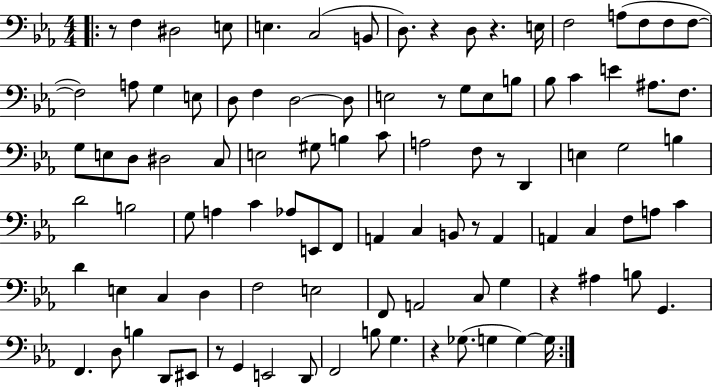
{
  \clef bass
  \numericTimeSignature
  \time 4/4
  \key ees \major
  \repeat volta 2 { \bar ".|:" r8 f4 dis2 e8 | e4. c2( b,8 | d8.) r4 d8 r4. e16 | f2 a8( f8 f8 f8~ | \break f2) a8 g4 e8 | d8 f4 d2~ d8 | e2 r8 g8 e8 b8 | bes8 c'4 e'4 ais8. f8. | \break g8 e8 d8 dis2 c8 | e2 gis8 b4 c'8 | a2 f8 r8 d,4 | e4 g2 b4 | \break d'2 b2 | g8 a4 c'4 aes8 e,8 f,8 | a,4 c4 b,8 r8 a,4 | a,4 c4 f8 a8 c'4 | \break d'4 e4 c4 d4 | f2 e2 | f,8 a,2 c8 g4 | r4 ais4 b8 g,4. | \break f,4. d8 b4 d,8 eis,8 | r8 g,4 e,2 d,8 | f,2 b8 g4. | r4 ges8.( g4 g4~) g16 | \break }
}